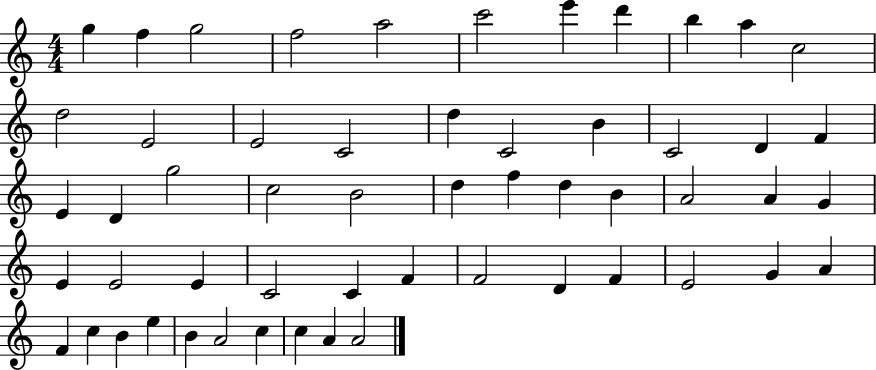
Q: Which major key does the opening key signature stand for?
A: C major